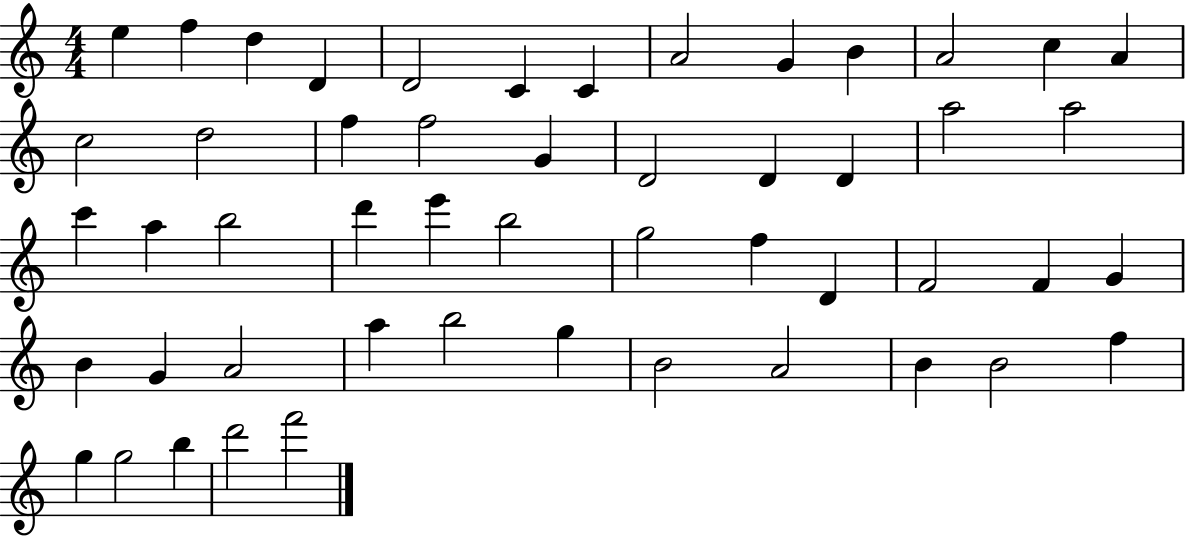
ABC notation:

X:1
T:
M:4/4
L:1/8
K:C
e2 f2 d2 D2 | D4 C2 C2 | A4 G2 B2 | A4 c2 A2 |
c4 d4 | f2 f4 G2 | D4 D2 D2 | a4 a4 |
c'2 a2 b4 | d'2 e'2 b4 | g4 f2 D2 | F4 F2 G2 |
B2 G2 A4 | a2 b4 g2 | B4 A4 | B2 B4 f2 |
g2 g4 b2 | d'4 f'4 |]